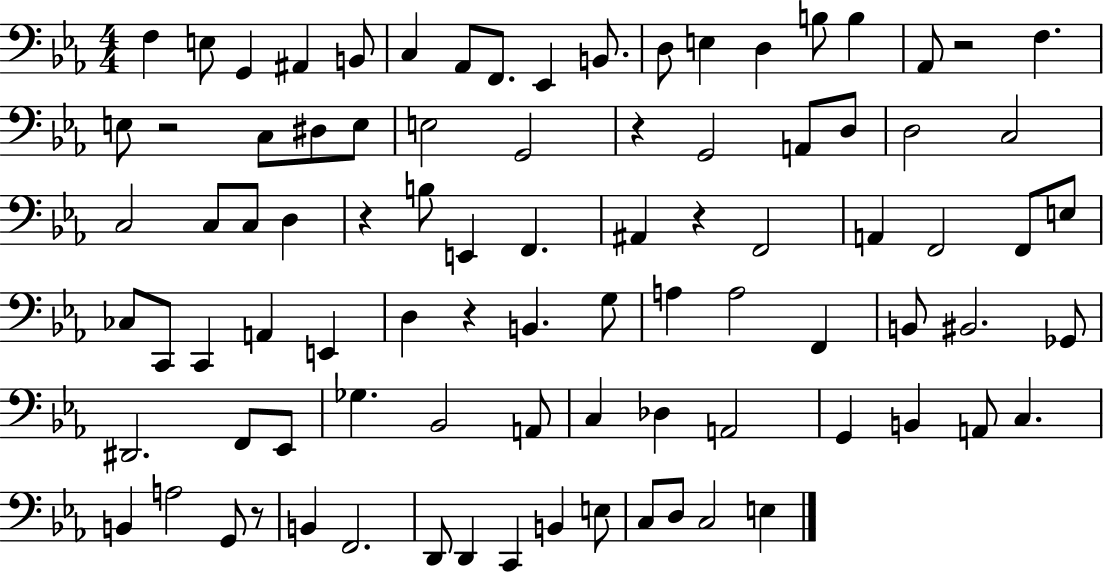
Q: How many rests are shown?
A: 7